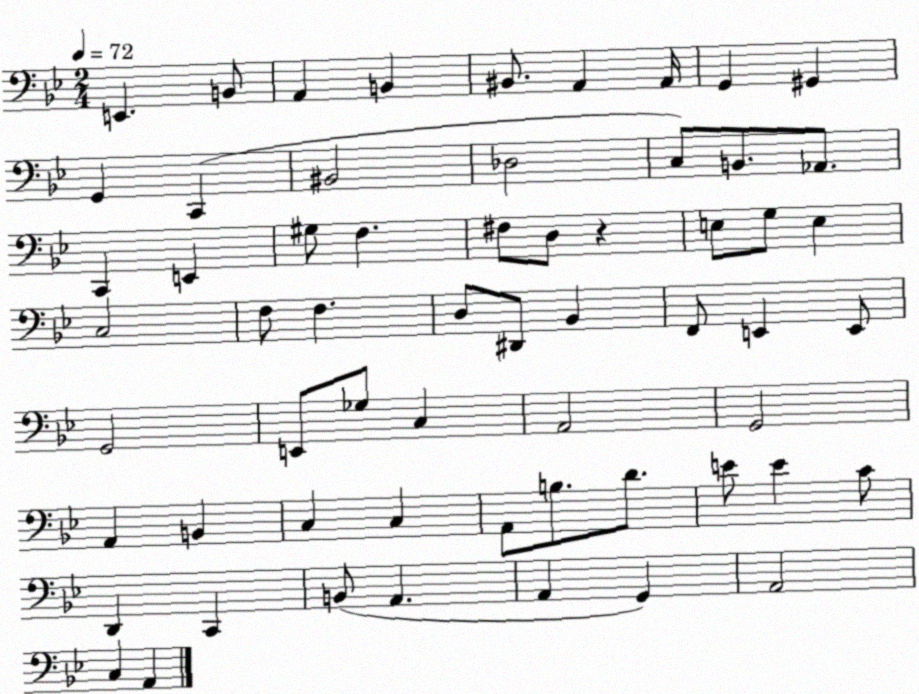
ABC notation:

X:1
T:
M:2/4
L:1/8
Q:1/4=72
K:Bb clef=bass
=E,,3 =B,, | A,,2 =B,,2 | ^B,,3/2 A,,2 A,,/2 | G,,2 ^G,,2 |
G,,2 (C,,2 | ^B,,4 | _D,4 | C,) =B,,3/2 _A,,3/2 |
C,,2 =E,,2 | ^G, F,3 | ^F, D, z2 | =E, G, =E,2 |
C,4 | F, F,3 | D, ^D,, B,,2 | F,, =E,,2 =E,, |
G,,4 | =E,, _G, C,2 | A,,4 | G,,4 |
A,,2 =B,,2 | C,2 C,2 | A,, =B,3/2 D3/2 | =E =E2 C |
D,,2 C,,2 | (=B,, A,,3 | A,,2 G,,2) | A,,4 |
C,2 A,,2 |]